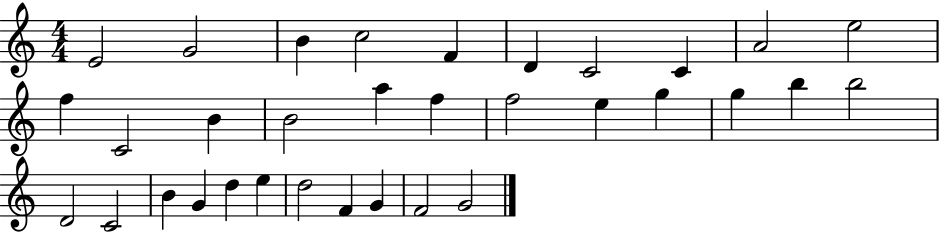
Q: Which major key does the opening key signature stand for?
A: C major